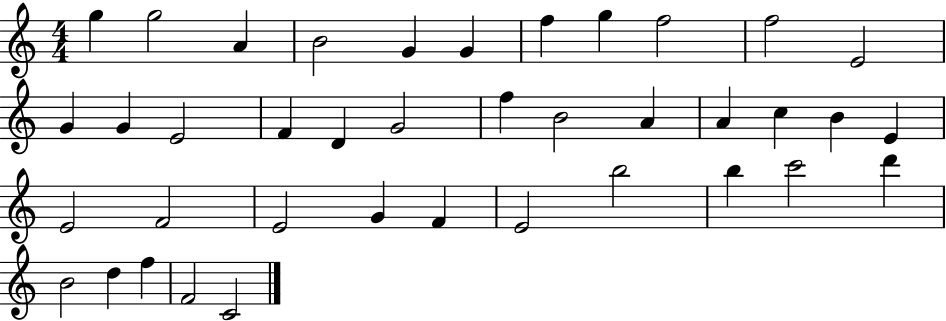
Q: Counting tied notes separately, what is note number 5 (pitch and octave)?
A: G4